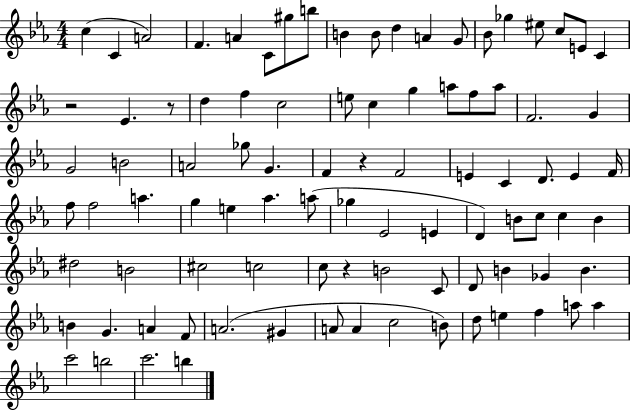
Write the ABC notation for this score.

X:1
T:
M:4/4
L:1/8
K:Eb
(c2 C2 =A4) | F3 =A2 C ^g =b | =B2 =B d2 =A2 G | B _g2 ^e c =E C2 |
z4 E3 z | d2 f2 c4 | =e c2 g2 =a f =a | F6 G2 |
G4 =B4 | =A4 _g =G3 | F2 z2 F4 | =E2 C2 D3/2 =E2 F/2 |
f f4 =a3 | g2 =e2 a3 (=a | _g2 E4 =E2 | D2) =B c c2 =B2 |
^d4 =B4 | ^c4 =c4 | c z2 =B4 C | D =B2 _G2 =B3 |
=B2 G3 =A2 F | (=A6 ^G2 | =A =A2 c4 =B) | d =e2 f2 =a =a2 |
c'4 =b4 | c'6 =b2 |]